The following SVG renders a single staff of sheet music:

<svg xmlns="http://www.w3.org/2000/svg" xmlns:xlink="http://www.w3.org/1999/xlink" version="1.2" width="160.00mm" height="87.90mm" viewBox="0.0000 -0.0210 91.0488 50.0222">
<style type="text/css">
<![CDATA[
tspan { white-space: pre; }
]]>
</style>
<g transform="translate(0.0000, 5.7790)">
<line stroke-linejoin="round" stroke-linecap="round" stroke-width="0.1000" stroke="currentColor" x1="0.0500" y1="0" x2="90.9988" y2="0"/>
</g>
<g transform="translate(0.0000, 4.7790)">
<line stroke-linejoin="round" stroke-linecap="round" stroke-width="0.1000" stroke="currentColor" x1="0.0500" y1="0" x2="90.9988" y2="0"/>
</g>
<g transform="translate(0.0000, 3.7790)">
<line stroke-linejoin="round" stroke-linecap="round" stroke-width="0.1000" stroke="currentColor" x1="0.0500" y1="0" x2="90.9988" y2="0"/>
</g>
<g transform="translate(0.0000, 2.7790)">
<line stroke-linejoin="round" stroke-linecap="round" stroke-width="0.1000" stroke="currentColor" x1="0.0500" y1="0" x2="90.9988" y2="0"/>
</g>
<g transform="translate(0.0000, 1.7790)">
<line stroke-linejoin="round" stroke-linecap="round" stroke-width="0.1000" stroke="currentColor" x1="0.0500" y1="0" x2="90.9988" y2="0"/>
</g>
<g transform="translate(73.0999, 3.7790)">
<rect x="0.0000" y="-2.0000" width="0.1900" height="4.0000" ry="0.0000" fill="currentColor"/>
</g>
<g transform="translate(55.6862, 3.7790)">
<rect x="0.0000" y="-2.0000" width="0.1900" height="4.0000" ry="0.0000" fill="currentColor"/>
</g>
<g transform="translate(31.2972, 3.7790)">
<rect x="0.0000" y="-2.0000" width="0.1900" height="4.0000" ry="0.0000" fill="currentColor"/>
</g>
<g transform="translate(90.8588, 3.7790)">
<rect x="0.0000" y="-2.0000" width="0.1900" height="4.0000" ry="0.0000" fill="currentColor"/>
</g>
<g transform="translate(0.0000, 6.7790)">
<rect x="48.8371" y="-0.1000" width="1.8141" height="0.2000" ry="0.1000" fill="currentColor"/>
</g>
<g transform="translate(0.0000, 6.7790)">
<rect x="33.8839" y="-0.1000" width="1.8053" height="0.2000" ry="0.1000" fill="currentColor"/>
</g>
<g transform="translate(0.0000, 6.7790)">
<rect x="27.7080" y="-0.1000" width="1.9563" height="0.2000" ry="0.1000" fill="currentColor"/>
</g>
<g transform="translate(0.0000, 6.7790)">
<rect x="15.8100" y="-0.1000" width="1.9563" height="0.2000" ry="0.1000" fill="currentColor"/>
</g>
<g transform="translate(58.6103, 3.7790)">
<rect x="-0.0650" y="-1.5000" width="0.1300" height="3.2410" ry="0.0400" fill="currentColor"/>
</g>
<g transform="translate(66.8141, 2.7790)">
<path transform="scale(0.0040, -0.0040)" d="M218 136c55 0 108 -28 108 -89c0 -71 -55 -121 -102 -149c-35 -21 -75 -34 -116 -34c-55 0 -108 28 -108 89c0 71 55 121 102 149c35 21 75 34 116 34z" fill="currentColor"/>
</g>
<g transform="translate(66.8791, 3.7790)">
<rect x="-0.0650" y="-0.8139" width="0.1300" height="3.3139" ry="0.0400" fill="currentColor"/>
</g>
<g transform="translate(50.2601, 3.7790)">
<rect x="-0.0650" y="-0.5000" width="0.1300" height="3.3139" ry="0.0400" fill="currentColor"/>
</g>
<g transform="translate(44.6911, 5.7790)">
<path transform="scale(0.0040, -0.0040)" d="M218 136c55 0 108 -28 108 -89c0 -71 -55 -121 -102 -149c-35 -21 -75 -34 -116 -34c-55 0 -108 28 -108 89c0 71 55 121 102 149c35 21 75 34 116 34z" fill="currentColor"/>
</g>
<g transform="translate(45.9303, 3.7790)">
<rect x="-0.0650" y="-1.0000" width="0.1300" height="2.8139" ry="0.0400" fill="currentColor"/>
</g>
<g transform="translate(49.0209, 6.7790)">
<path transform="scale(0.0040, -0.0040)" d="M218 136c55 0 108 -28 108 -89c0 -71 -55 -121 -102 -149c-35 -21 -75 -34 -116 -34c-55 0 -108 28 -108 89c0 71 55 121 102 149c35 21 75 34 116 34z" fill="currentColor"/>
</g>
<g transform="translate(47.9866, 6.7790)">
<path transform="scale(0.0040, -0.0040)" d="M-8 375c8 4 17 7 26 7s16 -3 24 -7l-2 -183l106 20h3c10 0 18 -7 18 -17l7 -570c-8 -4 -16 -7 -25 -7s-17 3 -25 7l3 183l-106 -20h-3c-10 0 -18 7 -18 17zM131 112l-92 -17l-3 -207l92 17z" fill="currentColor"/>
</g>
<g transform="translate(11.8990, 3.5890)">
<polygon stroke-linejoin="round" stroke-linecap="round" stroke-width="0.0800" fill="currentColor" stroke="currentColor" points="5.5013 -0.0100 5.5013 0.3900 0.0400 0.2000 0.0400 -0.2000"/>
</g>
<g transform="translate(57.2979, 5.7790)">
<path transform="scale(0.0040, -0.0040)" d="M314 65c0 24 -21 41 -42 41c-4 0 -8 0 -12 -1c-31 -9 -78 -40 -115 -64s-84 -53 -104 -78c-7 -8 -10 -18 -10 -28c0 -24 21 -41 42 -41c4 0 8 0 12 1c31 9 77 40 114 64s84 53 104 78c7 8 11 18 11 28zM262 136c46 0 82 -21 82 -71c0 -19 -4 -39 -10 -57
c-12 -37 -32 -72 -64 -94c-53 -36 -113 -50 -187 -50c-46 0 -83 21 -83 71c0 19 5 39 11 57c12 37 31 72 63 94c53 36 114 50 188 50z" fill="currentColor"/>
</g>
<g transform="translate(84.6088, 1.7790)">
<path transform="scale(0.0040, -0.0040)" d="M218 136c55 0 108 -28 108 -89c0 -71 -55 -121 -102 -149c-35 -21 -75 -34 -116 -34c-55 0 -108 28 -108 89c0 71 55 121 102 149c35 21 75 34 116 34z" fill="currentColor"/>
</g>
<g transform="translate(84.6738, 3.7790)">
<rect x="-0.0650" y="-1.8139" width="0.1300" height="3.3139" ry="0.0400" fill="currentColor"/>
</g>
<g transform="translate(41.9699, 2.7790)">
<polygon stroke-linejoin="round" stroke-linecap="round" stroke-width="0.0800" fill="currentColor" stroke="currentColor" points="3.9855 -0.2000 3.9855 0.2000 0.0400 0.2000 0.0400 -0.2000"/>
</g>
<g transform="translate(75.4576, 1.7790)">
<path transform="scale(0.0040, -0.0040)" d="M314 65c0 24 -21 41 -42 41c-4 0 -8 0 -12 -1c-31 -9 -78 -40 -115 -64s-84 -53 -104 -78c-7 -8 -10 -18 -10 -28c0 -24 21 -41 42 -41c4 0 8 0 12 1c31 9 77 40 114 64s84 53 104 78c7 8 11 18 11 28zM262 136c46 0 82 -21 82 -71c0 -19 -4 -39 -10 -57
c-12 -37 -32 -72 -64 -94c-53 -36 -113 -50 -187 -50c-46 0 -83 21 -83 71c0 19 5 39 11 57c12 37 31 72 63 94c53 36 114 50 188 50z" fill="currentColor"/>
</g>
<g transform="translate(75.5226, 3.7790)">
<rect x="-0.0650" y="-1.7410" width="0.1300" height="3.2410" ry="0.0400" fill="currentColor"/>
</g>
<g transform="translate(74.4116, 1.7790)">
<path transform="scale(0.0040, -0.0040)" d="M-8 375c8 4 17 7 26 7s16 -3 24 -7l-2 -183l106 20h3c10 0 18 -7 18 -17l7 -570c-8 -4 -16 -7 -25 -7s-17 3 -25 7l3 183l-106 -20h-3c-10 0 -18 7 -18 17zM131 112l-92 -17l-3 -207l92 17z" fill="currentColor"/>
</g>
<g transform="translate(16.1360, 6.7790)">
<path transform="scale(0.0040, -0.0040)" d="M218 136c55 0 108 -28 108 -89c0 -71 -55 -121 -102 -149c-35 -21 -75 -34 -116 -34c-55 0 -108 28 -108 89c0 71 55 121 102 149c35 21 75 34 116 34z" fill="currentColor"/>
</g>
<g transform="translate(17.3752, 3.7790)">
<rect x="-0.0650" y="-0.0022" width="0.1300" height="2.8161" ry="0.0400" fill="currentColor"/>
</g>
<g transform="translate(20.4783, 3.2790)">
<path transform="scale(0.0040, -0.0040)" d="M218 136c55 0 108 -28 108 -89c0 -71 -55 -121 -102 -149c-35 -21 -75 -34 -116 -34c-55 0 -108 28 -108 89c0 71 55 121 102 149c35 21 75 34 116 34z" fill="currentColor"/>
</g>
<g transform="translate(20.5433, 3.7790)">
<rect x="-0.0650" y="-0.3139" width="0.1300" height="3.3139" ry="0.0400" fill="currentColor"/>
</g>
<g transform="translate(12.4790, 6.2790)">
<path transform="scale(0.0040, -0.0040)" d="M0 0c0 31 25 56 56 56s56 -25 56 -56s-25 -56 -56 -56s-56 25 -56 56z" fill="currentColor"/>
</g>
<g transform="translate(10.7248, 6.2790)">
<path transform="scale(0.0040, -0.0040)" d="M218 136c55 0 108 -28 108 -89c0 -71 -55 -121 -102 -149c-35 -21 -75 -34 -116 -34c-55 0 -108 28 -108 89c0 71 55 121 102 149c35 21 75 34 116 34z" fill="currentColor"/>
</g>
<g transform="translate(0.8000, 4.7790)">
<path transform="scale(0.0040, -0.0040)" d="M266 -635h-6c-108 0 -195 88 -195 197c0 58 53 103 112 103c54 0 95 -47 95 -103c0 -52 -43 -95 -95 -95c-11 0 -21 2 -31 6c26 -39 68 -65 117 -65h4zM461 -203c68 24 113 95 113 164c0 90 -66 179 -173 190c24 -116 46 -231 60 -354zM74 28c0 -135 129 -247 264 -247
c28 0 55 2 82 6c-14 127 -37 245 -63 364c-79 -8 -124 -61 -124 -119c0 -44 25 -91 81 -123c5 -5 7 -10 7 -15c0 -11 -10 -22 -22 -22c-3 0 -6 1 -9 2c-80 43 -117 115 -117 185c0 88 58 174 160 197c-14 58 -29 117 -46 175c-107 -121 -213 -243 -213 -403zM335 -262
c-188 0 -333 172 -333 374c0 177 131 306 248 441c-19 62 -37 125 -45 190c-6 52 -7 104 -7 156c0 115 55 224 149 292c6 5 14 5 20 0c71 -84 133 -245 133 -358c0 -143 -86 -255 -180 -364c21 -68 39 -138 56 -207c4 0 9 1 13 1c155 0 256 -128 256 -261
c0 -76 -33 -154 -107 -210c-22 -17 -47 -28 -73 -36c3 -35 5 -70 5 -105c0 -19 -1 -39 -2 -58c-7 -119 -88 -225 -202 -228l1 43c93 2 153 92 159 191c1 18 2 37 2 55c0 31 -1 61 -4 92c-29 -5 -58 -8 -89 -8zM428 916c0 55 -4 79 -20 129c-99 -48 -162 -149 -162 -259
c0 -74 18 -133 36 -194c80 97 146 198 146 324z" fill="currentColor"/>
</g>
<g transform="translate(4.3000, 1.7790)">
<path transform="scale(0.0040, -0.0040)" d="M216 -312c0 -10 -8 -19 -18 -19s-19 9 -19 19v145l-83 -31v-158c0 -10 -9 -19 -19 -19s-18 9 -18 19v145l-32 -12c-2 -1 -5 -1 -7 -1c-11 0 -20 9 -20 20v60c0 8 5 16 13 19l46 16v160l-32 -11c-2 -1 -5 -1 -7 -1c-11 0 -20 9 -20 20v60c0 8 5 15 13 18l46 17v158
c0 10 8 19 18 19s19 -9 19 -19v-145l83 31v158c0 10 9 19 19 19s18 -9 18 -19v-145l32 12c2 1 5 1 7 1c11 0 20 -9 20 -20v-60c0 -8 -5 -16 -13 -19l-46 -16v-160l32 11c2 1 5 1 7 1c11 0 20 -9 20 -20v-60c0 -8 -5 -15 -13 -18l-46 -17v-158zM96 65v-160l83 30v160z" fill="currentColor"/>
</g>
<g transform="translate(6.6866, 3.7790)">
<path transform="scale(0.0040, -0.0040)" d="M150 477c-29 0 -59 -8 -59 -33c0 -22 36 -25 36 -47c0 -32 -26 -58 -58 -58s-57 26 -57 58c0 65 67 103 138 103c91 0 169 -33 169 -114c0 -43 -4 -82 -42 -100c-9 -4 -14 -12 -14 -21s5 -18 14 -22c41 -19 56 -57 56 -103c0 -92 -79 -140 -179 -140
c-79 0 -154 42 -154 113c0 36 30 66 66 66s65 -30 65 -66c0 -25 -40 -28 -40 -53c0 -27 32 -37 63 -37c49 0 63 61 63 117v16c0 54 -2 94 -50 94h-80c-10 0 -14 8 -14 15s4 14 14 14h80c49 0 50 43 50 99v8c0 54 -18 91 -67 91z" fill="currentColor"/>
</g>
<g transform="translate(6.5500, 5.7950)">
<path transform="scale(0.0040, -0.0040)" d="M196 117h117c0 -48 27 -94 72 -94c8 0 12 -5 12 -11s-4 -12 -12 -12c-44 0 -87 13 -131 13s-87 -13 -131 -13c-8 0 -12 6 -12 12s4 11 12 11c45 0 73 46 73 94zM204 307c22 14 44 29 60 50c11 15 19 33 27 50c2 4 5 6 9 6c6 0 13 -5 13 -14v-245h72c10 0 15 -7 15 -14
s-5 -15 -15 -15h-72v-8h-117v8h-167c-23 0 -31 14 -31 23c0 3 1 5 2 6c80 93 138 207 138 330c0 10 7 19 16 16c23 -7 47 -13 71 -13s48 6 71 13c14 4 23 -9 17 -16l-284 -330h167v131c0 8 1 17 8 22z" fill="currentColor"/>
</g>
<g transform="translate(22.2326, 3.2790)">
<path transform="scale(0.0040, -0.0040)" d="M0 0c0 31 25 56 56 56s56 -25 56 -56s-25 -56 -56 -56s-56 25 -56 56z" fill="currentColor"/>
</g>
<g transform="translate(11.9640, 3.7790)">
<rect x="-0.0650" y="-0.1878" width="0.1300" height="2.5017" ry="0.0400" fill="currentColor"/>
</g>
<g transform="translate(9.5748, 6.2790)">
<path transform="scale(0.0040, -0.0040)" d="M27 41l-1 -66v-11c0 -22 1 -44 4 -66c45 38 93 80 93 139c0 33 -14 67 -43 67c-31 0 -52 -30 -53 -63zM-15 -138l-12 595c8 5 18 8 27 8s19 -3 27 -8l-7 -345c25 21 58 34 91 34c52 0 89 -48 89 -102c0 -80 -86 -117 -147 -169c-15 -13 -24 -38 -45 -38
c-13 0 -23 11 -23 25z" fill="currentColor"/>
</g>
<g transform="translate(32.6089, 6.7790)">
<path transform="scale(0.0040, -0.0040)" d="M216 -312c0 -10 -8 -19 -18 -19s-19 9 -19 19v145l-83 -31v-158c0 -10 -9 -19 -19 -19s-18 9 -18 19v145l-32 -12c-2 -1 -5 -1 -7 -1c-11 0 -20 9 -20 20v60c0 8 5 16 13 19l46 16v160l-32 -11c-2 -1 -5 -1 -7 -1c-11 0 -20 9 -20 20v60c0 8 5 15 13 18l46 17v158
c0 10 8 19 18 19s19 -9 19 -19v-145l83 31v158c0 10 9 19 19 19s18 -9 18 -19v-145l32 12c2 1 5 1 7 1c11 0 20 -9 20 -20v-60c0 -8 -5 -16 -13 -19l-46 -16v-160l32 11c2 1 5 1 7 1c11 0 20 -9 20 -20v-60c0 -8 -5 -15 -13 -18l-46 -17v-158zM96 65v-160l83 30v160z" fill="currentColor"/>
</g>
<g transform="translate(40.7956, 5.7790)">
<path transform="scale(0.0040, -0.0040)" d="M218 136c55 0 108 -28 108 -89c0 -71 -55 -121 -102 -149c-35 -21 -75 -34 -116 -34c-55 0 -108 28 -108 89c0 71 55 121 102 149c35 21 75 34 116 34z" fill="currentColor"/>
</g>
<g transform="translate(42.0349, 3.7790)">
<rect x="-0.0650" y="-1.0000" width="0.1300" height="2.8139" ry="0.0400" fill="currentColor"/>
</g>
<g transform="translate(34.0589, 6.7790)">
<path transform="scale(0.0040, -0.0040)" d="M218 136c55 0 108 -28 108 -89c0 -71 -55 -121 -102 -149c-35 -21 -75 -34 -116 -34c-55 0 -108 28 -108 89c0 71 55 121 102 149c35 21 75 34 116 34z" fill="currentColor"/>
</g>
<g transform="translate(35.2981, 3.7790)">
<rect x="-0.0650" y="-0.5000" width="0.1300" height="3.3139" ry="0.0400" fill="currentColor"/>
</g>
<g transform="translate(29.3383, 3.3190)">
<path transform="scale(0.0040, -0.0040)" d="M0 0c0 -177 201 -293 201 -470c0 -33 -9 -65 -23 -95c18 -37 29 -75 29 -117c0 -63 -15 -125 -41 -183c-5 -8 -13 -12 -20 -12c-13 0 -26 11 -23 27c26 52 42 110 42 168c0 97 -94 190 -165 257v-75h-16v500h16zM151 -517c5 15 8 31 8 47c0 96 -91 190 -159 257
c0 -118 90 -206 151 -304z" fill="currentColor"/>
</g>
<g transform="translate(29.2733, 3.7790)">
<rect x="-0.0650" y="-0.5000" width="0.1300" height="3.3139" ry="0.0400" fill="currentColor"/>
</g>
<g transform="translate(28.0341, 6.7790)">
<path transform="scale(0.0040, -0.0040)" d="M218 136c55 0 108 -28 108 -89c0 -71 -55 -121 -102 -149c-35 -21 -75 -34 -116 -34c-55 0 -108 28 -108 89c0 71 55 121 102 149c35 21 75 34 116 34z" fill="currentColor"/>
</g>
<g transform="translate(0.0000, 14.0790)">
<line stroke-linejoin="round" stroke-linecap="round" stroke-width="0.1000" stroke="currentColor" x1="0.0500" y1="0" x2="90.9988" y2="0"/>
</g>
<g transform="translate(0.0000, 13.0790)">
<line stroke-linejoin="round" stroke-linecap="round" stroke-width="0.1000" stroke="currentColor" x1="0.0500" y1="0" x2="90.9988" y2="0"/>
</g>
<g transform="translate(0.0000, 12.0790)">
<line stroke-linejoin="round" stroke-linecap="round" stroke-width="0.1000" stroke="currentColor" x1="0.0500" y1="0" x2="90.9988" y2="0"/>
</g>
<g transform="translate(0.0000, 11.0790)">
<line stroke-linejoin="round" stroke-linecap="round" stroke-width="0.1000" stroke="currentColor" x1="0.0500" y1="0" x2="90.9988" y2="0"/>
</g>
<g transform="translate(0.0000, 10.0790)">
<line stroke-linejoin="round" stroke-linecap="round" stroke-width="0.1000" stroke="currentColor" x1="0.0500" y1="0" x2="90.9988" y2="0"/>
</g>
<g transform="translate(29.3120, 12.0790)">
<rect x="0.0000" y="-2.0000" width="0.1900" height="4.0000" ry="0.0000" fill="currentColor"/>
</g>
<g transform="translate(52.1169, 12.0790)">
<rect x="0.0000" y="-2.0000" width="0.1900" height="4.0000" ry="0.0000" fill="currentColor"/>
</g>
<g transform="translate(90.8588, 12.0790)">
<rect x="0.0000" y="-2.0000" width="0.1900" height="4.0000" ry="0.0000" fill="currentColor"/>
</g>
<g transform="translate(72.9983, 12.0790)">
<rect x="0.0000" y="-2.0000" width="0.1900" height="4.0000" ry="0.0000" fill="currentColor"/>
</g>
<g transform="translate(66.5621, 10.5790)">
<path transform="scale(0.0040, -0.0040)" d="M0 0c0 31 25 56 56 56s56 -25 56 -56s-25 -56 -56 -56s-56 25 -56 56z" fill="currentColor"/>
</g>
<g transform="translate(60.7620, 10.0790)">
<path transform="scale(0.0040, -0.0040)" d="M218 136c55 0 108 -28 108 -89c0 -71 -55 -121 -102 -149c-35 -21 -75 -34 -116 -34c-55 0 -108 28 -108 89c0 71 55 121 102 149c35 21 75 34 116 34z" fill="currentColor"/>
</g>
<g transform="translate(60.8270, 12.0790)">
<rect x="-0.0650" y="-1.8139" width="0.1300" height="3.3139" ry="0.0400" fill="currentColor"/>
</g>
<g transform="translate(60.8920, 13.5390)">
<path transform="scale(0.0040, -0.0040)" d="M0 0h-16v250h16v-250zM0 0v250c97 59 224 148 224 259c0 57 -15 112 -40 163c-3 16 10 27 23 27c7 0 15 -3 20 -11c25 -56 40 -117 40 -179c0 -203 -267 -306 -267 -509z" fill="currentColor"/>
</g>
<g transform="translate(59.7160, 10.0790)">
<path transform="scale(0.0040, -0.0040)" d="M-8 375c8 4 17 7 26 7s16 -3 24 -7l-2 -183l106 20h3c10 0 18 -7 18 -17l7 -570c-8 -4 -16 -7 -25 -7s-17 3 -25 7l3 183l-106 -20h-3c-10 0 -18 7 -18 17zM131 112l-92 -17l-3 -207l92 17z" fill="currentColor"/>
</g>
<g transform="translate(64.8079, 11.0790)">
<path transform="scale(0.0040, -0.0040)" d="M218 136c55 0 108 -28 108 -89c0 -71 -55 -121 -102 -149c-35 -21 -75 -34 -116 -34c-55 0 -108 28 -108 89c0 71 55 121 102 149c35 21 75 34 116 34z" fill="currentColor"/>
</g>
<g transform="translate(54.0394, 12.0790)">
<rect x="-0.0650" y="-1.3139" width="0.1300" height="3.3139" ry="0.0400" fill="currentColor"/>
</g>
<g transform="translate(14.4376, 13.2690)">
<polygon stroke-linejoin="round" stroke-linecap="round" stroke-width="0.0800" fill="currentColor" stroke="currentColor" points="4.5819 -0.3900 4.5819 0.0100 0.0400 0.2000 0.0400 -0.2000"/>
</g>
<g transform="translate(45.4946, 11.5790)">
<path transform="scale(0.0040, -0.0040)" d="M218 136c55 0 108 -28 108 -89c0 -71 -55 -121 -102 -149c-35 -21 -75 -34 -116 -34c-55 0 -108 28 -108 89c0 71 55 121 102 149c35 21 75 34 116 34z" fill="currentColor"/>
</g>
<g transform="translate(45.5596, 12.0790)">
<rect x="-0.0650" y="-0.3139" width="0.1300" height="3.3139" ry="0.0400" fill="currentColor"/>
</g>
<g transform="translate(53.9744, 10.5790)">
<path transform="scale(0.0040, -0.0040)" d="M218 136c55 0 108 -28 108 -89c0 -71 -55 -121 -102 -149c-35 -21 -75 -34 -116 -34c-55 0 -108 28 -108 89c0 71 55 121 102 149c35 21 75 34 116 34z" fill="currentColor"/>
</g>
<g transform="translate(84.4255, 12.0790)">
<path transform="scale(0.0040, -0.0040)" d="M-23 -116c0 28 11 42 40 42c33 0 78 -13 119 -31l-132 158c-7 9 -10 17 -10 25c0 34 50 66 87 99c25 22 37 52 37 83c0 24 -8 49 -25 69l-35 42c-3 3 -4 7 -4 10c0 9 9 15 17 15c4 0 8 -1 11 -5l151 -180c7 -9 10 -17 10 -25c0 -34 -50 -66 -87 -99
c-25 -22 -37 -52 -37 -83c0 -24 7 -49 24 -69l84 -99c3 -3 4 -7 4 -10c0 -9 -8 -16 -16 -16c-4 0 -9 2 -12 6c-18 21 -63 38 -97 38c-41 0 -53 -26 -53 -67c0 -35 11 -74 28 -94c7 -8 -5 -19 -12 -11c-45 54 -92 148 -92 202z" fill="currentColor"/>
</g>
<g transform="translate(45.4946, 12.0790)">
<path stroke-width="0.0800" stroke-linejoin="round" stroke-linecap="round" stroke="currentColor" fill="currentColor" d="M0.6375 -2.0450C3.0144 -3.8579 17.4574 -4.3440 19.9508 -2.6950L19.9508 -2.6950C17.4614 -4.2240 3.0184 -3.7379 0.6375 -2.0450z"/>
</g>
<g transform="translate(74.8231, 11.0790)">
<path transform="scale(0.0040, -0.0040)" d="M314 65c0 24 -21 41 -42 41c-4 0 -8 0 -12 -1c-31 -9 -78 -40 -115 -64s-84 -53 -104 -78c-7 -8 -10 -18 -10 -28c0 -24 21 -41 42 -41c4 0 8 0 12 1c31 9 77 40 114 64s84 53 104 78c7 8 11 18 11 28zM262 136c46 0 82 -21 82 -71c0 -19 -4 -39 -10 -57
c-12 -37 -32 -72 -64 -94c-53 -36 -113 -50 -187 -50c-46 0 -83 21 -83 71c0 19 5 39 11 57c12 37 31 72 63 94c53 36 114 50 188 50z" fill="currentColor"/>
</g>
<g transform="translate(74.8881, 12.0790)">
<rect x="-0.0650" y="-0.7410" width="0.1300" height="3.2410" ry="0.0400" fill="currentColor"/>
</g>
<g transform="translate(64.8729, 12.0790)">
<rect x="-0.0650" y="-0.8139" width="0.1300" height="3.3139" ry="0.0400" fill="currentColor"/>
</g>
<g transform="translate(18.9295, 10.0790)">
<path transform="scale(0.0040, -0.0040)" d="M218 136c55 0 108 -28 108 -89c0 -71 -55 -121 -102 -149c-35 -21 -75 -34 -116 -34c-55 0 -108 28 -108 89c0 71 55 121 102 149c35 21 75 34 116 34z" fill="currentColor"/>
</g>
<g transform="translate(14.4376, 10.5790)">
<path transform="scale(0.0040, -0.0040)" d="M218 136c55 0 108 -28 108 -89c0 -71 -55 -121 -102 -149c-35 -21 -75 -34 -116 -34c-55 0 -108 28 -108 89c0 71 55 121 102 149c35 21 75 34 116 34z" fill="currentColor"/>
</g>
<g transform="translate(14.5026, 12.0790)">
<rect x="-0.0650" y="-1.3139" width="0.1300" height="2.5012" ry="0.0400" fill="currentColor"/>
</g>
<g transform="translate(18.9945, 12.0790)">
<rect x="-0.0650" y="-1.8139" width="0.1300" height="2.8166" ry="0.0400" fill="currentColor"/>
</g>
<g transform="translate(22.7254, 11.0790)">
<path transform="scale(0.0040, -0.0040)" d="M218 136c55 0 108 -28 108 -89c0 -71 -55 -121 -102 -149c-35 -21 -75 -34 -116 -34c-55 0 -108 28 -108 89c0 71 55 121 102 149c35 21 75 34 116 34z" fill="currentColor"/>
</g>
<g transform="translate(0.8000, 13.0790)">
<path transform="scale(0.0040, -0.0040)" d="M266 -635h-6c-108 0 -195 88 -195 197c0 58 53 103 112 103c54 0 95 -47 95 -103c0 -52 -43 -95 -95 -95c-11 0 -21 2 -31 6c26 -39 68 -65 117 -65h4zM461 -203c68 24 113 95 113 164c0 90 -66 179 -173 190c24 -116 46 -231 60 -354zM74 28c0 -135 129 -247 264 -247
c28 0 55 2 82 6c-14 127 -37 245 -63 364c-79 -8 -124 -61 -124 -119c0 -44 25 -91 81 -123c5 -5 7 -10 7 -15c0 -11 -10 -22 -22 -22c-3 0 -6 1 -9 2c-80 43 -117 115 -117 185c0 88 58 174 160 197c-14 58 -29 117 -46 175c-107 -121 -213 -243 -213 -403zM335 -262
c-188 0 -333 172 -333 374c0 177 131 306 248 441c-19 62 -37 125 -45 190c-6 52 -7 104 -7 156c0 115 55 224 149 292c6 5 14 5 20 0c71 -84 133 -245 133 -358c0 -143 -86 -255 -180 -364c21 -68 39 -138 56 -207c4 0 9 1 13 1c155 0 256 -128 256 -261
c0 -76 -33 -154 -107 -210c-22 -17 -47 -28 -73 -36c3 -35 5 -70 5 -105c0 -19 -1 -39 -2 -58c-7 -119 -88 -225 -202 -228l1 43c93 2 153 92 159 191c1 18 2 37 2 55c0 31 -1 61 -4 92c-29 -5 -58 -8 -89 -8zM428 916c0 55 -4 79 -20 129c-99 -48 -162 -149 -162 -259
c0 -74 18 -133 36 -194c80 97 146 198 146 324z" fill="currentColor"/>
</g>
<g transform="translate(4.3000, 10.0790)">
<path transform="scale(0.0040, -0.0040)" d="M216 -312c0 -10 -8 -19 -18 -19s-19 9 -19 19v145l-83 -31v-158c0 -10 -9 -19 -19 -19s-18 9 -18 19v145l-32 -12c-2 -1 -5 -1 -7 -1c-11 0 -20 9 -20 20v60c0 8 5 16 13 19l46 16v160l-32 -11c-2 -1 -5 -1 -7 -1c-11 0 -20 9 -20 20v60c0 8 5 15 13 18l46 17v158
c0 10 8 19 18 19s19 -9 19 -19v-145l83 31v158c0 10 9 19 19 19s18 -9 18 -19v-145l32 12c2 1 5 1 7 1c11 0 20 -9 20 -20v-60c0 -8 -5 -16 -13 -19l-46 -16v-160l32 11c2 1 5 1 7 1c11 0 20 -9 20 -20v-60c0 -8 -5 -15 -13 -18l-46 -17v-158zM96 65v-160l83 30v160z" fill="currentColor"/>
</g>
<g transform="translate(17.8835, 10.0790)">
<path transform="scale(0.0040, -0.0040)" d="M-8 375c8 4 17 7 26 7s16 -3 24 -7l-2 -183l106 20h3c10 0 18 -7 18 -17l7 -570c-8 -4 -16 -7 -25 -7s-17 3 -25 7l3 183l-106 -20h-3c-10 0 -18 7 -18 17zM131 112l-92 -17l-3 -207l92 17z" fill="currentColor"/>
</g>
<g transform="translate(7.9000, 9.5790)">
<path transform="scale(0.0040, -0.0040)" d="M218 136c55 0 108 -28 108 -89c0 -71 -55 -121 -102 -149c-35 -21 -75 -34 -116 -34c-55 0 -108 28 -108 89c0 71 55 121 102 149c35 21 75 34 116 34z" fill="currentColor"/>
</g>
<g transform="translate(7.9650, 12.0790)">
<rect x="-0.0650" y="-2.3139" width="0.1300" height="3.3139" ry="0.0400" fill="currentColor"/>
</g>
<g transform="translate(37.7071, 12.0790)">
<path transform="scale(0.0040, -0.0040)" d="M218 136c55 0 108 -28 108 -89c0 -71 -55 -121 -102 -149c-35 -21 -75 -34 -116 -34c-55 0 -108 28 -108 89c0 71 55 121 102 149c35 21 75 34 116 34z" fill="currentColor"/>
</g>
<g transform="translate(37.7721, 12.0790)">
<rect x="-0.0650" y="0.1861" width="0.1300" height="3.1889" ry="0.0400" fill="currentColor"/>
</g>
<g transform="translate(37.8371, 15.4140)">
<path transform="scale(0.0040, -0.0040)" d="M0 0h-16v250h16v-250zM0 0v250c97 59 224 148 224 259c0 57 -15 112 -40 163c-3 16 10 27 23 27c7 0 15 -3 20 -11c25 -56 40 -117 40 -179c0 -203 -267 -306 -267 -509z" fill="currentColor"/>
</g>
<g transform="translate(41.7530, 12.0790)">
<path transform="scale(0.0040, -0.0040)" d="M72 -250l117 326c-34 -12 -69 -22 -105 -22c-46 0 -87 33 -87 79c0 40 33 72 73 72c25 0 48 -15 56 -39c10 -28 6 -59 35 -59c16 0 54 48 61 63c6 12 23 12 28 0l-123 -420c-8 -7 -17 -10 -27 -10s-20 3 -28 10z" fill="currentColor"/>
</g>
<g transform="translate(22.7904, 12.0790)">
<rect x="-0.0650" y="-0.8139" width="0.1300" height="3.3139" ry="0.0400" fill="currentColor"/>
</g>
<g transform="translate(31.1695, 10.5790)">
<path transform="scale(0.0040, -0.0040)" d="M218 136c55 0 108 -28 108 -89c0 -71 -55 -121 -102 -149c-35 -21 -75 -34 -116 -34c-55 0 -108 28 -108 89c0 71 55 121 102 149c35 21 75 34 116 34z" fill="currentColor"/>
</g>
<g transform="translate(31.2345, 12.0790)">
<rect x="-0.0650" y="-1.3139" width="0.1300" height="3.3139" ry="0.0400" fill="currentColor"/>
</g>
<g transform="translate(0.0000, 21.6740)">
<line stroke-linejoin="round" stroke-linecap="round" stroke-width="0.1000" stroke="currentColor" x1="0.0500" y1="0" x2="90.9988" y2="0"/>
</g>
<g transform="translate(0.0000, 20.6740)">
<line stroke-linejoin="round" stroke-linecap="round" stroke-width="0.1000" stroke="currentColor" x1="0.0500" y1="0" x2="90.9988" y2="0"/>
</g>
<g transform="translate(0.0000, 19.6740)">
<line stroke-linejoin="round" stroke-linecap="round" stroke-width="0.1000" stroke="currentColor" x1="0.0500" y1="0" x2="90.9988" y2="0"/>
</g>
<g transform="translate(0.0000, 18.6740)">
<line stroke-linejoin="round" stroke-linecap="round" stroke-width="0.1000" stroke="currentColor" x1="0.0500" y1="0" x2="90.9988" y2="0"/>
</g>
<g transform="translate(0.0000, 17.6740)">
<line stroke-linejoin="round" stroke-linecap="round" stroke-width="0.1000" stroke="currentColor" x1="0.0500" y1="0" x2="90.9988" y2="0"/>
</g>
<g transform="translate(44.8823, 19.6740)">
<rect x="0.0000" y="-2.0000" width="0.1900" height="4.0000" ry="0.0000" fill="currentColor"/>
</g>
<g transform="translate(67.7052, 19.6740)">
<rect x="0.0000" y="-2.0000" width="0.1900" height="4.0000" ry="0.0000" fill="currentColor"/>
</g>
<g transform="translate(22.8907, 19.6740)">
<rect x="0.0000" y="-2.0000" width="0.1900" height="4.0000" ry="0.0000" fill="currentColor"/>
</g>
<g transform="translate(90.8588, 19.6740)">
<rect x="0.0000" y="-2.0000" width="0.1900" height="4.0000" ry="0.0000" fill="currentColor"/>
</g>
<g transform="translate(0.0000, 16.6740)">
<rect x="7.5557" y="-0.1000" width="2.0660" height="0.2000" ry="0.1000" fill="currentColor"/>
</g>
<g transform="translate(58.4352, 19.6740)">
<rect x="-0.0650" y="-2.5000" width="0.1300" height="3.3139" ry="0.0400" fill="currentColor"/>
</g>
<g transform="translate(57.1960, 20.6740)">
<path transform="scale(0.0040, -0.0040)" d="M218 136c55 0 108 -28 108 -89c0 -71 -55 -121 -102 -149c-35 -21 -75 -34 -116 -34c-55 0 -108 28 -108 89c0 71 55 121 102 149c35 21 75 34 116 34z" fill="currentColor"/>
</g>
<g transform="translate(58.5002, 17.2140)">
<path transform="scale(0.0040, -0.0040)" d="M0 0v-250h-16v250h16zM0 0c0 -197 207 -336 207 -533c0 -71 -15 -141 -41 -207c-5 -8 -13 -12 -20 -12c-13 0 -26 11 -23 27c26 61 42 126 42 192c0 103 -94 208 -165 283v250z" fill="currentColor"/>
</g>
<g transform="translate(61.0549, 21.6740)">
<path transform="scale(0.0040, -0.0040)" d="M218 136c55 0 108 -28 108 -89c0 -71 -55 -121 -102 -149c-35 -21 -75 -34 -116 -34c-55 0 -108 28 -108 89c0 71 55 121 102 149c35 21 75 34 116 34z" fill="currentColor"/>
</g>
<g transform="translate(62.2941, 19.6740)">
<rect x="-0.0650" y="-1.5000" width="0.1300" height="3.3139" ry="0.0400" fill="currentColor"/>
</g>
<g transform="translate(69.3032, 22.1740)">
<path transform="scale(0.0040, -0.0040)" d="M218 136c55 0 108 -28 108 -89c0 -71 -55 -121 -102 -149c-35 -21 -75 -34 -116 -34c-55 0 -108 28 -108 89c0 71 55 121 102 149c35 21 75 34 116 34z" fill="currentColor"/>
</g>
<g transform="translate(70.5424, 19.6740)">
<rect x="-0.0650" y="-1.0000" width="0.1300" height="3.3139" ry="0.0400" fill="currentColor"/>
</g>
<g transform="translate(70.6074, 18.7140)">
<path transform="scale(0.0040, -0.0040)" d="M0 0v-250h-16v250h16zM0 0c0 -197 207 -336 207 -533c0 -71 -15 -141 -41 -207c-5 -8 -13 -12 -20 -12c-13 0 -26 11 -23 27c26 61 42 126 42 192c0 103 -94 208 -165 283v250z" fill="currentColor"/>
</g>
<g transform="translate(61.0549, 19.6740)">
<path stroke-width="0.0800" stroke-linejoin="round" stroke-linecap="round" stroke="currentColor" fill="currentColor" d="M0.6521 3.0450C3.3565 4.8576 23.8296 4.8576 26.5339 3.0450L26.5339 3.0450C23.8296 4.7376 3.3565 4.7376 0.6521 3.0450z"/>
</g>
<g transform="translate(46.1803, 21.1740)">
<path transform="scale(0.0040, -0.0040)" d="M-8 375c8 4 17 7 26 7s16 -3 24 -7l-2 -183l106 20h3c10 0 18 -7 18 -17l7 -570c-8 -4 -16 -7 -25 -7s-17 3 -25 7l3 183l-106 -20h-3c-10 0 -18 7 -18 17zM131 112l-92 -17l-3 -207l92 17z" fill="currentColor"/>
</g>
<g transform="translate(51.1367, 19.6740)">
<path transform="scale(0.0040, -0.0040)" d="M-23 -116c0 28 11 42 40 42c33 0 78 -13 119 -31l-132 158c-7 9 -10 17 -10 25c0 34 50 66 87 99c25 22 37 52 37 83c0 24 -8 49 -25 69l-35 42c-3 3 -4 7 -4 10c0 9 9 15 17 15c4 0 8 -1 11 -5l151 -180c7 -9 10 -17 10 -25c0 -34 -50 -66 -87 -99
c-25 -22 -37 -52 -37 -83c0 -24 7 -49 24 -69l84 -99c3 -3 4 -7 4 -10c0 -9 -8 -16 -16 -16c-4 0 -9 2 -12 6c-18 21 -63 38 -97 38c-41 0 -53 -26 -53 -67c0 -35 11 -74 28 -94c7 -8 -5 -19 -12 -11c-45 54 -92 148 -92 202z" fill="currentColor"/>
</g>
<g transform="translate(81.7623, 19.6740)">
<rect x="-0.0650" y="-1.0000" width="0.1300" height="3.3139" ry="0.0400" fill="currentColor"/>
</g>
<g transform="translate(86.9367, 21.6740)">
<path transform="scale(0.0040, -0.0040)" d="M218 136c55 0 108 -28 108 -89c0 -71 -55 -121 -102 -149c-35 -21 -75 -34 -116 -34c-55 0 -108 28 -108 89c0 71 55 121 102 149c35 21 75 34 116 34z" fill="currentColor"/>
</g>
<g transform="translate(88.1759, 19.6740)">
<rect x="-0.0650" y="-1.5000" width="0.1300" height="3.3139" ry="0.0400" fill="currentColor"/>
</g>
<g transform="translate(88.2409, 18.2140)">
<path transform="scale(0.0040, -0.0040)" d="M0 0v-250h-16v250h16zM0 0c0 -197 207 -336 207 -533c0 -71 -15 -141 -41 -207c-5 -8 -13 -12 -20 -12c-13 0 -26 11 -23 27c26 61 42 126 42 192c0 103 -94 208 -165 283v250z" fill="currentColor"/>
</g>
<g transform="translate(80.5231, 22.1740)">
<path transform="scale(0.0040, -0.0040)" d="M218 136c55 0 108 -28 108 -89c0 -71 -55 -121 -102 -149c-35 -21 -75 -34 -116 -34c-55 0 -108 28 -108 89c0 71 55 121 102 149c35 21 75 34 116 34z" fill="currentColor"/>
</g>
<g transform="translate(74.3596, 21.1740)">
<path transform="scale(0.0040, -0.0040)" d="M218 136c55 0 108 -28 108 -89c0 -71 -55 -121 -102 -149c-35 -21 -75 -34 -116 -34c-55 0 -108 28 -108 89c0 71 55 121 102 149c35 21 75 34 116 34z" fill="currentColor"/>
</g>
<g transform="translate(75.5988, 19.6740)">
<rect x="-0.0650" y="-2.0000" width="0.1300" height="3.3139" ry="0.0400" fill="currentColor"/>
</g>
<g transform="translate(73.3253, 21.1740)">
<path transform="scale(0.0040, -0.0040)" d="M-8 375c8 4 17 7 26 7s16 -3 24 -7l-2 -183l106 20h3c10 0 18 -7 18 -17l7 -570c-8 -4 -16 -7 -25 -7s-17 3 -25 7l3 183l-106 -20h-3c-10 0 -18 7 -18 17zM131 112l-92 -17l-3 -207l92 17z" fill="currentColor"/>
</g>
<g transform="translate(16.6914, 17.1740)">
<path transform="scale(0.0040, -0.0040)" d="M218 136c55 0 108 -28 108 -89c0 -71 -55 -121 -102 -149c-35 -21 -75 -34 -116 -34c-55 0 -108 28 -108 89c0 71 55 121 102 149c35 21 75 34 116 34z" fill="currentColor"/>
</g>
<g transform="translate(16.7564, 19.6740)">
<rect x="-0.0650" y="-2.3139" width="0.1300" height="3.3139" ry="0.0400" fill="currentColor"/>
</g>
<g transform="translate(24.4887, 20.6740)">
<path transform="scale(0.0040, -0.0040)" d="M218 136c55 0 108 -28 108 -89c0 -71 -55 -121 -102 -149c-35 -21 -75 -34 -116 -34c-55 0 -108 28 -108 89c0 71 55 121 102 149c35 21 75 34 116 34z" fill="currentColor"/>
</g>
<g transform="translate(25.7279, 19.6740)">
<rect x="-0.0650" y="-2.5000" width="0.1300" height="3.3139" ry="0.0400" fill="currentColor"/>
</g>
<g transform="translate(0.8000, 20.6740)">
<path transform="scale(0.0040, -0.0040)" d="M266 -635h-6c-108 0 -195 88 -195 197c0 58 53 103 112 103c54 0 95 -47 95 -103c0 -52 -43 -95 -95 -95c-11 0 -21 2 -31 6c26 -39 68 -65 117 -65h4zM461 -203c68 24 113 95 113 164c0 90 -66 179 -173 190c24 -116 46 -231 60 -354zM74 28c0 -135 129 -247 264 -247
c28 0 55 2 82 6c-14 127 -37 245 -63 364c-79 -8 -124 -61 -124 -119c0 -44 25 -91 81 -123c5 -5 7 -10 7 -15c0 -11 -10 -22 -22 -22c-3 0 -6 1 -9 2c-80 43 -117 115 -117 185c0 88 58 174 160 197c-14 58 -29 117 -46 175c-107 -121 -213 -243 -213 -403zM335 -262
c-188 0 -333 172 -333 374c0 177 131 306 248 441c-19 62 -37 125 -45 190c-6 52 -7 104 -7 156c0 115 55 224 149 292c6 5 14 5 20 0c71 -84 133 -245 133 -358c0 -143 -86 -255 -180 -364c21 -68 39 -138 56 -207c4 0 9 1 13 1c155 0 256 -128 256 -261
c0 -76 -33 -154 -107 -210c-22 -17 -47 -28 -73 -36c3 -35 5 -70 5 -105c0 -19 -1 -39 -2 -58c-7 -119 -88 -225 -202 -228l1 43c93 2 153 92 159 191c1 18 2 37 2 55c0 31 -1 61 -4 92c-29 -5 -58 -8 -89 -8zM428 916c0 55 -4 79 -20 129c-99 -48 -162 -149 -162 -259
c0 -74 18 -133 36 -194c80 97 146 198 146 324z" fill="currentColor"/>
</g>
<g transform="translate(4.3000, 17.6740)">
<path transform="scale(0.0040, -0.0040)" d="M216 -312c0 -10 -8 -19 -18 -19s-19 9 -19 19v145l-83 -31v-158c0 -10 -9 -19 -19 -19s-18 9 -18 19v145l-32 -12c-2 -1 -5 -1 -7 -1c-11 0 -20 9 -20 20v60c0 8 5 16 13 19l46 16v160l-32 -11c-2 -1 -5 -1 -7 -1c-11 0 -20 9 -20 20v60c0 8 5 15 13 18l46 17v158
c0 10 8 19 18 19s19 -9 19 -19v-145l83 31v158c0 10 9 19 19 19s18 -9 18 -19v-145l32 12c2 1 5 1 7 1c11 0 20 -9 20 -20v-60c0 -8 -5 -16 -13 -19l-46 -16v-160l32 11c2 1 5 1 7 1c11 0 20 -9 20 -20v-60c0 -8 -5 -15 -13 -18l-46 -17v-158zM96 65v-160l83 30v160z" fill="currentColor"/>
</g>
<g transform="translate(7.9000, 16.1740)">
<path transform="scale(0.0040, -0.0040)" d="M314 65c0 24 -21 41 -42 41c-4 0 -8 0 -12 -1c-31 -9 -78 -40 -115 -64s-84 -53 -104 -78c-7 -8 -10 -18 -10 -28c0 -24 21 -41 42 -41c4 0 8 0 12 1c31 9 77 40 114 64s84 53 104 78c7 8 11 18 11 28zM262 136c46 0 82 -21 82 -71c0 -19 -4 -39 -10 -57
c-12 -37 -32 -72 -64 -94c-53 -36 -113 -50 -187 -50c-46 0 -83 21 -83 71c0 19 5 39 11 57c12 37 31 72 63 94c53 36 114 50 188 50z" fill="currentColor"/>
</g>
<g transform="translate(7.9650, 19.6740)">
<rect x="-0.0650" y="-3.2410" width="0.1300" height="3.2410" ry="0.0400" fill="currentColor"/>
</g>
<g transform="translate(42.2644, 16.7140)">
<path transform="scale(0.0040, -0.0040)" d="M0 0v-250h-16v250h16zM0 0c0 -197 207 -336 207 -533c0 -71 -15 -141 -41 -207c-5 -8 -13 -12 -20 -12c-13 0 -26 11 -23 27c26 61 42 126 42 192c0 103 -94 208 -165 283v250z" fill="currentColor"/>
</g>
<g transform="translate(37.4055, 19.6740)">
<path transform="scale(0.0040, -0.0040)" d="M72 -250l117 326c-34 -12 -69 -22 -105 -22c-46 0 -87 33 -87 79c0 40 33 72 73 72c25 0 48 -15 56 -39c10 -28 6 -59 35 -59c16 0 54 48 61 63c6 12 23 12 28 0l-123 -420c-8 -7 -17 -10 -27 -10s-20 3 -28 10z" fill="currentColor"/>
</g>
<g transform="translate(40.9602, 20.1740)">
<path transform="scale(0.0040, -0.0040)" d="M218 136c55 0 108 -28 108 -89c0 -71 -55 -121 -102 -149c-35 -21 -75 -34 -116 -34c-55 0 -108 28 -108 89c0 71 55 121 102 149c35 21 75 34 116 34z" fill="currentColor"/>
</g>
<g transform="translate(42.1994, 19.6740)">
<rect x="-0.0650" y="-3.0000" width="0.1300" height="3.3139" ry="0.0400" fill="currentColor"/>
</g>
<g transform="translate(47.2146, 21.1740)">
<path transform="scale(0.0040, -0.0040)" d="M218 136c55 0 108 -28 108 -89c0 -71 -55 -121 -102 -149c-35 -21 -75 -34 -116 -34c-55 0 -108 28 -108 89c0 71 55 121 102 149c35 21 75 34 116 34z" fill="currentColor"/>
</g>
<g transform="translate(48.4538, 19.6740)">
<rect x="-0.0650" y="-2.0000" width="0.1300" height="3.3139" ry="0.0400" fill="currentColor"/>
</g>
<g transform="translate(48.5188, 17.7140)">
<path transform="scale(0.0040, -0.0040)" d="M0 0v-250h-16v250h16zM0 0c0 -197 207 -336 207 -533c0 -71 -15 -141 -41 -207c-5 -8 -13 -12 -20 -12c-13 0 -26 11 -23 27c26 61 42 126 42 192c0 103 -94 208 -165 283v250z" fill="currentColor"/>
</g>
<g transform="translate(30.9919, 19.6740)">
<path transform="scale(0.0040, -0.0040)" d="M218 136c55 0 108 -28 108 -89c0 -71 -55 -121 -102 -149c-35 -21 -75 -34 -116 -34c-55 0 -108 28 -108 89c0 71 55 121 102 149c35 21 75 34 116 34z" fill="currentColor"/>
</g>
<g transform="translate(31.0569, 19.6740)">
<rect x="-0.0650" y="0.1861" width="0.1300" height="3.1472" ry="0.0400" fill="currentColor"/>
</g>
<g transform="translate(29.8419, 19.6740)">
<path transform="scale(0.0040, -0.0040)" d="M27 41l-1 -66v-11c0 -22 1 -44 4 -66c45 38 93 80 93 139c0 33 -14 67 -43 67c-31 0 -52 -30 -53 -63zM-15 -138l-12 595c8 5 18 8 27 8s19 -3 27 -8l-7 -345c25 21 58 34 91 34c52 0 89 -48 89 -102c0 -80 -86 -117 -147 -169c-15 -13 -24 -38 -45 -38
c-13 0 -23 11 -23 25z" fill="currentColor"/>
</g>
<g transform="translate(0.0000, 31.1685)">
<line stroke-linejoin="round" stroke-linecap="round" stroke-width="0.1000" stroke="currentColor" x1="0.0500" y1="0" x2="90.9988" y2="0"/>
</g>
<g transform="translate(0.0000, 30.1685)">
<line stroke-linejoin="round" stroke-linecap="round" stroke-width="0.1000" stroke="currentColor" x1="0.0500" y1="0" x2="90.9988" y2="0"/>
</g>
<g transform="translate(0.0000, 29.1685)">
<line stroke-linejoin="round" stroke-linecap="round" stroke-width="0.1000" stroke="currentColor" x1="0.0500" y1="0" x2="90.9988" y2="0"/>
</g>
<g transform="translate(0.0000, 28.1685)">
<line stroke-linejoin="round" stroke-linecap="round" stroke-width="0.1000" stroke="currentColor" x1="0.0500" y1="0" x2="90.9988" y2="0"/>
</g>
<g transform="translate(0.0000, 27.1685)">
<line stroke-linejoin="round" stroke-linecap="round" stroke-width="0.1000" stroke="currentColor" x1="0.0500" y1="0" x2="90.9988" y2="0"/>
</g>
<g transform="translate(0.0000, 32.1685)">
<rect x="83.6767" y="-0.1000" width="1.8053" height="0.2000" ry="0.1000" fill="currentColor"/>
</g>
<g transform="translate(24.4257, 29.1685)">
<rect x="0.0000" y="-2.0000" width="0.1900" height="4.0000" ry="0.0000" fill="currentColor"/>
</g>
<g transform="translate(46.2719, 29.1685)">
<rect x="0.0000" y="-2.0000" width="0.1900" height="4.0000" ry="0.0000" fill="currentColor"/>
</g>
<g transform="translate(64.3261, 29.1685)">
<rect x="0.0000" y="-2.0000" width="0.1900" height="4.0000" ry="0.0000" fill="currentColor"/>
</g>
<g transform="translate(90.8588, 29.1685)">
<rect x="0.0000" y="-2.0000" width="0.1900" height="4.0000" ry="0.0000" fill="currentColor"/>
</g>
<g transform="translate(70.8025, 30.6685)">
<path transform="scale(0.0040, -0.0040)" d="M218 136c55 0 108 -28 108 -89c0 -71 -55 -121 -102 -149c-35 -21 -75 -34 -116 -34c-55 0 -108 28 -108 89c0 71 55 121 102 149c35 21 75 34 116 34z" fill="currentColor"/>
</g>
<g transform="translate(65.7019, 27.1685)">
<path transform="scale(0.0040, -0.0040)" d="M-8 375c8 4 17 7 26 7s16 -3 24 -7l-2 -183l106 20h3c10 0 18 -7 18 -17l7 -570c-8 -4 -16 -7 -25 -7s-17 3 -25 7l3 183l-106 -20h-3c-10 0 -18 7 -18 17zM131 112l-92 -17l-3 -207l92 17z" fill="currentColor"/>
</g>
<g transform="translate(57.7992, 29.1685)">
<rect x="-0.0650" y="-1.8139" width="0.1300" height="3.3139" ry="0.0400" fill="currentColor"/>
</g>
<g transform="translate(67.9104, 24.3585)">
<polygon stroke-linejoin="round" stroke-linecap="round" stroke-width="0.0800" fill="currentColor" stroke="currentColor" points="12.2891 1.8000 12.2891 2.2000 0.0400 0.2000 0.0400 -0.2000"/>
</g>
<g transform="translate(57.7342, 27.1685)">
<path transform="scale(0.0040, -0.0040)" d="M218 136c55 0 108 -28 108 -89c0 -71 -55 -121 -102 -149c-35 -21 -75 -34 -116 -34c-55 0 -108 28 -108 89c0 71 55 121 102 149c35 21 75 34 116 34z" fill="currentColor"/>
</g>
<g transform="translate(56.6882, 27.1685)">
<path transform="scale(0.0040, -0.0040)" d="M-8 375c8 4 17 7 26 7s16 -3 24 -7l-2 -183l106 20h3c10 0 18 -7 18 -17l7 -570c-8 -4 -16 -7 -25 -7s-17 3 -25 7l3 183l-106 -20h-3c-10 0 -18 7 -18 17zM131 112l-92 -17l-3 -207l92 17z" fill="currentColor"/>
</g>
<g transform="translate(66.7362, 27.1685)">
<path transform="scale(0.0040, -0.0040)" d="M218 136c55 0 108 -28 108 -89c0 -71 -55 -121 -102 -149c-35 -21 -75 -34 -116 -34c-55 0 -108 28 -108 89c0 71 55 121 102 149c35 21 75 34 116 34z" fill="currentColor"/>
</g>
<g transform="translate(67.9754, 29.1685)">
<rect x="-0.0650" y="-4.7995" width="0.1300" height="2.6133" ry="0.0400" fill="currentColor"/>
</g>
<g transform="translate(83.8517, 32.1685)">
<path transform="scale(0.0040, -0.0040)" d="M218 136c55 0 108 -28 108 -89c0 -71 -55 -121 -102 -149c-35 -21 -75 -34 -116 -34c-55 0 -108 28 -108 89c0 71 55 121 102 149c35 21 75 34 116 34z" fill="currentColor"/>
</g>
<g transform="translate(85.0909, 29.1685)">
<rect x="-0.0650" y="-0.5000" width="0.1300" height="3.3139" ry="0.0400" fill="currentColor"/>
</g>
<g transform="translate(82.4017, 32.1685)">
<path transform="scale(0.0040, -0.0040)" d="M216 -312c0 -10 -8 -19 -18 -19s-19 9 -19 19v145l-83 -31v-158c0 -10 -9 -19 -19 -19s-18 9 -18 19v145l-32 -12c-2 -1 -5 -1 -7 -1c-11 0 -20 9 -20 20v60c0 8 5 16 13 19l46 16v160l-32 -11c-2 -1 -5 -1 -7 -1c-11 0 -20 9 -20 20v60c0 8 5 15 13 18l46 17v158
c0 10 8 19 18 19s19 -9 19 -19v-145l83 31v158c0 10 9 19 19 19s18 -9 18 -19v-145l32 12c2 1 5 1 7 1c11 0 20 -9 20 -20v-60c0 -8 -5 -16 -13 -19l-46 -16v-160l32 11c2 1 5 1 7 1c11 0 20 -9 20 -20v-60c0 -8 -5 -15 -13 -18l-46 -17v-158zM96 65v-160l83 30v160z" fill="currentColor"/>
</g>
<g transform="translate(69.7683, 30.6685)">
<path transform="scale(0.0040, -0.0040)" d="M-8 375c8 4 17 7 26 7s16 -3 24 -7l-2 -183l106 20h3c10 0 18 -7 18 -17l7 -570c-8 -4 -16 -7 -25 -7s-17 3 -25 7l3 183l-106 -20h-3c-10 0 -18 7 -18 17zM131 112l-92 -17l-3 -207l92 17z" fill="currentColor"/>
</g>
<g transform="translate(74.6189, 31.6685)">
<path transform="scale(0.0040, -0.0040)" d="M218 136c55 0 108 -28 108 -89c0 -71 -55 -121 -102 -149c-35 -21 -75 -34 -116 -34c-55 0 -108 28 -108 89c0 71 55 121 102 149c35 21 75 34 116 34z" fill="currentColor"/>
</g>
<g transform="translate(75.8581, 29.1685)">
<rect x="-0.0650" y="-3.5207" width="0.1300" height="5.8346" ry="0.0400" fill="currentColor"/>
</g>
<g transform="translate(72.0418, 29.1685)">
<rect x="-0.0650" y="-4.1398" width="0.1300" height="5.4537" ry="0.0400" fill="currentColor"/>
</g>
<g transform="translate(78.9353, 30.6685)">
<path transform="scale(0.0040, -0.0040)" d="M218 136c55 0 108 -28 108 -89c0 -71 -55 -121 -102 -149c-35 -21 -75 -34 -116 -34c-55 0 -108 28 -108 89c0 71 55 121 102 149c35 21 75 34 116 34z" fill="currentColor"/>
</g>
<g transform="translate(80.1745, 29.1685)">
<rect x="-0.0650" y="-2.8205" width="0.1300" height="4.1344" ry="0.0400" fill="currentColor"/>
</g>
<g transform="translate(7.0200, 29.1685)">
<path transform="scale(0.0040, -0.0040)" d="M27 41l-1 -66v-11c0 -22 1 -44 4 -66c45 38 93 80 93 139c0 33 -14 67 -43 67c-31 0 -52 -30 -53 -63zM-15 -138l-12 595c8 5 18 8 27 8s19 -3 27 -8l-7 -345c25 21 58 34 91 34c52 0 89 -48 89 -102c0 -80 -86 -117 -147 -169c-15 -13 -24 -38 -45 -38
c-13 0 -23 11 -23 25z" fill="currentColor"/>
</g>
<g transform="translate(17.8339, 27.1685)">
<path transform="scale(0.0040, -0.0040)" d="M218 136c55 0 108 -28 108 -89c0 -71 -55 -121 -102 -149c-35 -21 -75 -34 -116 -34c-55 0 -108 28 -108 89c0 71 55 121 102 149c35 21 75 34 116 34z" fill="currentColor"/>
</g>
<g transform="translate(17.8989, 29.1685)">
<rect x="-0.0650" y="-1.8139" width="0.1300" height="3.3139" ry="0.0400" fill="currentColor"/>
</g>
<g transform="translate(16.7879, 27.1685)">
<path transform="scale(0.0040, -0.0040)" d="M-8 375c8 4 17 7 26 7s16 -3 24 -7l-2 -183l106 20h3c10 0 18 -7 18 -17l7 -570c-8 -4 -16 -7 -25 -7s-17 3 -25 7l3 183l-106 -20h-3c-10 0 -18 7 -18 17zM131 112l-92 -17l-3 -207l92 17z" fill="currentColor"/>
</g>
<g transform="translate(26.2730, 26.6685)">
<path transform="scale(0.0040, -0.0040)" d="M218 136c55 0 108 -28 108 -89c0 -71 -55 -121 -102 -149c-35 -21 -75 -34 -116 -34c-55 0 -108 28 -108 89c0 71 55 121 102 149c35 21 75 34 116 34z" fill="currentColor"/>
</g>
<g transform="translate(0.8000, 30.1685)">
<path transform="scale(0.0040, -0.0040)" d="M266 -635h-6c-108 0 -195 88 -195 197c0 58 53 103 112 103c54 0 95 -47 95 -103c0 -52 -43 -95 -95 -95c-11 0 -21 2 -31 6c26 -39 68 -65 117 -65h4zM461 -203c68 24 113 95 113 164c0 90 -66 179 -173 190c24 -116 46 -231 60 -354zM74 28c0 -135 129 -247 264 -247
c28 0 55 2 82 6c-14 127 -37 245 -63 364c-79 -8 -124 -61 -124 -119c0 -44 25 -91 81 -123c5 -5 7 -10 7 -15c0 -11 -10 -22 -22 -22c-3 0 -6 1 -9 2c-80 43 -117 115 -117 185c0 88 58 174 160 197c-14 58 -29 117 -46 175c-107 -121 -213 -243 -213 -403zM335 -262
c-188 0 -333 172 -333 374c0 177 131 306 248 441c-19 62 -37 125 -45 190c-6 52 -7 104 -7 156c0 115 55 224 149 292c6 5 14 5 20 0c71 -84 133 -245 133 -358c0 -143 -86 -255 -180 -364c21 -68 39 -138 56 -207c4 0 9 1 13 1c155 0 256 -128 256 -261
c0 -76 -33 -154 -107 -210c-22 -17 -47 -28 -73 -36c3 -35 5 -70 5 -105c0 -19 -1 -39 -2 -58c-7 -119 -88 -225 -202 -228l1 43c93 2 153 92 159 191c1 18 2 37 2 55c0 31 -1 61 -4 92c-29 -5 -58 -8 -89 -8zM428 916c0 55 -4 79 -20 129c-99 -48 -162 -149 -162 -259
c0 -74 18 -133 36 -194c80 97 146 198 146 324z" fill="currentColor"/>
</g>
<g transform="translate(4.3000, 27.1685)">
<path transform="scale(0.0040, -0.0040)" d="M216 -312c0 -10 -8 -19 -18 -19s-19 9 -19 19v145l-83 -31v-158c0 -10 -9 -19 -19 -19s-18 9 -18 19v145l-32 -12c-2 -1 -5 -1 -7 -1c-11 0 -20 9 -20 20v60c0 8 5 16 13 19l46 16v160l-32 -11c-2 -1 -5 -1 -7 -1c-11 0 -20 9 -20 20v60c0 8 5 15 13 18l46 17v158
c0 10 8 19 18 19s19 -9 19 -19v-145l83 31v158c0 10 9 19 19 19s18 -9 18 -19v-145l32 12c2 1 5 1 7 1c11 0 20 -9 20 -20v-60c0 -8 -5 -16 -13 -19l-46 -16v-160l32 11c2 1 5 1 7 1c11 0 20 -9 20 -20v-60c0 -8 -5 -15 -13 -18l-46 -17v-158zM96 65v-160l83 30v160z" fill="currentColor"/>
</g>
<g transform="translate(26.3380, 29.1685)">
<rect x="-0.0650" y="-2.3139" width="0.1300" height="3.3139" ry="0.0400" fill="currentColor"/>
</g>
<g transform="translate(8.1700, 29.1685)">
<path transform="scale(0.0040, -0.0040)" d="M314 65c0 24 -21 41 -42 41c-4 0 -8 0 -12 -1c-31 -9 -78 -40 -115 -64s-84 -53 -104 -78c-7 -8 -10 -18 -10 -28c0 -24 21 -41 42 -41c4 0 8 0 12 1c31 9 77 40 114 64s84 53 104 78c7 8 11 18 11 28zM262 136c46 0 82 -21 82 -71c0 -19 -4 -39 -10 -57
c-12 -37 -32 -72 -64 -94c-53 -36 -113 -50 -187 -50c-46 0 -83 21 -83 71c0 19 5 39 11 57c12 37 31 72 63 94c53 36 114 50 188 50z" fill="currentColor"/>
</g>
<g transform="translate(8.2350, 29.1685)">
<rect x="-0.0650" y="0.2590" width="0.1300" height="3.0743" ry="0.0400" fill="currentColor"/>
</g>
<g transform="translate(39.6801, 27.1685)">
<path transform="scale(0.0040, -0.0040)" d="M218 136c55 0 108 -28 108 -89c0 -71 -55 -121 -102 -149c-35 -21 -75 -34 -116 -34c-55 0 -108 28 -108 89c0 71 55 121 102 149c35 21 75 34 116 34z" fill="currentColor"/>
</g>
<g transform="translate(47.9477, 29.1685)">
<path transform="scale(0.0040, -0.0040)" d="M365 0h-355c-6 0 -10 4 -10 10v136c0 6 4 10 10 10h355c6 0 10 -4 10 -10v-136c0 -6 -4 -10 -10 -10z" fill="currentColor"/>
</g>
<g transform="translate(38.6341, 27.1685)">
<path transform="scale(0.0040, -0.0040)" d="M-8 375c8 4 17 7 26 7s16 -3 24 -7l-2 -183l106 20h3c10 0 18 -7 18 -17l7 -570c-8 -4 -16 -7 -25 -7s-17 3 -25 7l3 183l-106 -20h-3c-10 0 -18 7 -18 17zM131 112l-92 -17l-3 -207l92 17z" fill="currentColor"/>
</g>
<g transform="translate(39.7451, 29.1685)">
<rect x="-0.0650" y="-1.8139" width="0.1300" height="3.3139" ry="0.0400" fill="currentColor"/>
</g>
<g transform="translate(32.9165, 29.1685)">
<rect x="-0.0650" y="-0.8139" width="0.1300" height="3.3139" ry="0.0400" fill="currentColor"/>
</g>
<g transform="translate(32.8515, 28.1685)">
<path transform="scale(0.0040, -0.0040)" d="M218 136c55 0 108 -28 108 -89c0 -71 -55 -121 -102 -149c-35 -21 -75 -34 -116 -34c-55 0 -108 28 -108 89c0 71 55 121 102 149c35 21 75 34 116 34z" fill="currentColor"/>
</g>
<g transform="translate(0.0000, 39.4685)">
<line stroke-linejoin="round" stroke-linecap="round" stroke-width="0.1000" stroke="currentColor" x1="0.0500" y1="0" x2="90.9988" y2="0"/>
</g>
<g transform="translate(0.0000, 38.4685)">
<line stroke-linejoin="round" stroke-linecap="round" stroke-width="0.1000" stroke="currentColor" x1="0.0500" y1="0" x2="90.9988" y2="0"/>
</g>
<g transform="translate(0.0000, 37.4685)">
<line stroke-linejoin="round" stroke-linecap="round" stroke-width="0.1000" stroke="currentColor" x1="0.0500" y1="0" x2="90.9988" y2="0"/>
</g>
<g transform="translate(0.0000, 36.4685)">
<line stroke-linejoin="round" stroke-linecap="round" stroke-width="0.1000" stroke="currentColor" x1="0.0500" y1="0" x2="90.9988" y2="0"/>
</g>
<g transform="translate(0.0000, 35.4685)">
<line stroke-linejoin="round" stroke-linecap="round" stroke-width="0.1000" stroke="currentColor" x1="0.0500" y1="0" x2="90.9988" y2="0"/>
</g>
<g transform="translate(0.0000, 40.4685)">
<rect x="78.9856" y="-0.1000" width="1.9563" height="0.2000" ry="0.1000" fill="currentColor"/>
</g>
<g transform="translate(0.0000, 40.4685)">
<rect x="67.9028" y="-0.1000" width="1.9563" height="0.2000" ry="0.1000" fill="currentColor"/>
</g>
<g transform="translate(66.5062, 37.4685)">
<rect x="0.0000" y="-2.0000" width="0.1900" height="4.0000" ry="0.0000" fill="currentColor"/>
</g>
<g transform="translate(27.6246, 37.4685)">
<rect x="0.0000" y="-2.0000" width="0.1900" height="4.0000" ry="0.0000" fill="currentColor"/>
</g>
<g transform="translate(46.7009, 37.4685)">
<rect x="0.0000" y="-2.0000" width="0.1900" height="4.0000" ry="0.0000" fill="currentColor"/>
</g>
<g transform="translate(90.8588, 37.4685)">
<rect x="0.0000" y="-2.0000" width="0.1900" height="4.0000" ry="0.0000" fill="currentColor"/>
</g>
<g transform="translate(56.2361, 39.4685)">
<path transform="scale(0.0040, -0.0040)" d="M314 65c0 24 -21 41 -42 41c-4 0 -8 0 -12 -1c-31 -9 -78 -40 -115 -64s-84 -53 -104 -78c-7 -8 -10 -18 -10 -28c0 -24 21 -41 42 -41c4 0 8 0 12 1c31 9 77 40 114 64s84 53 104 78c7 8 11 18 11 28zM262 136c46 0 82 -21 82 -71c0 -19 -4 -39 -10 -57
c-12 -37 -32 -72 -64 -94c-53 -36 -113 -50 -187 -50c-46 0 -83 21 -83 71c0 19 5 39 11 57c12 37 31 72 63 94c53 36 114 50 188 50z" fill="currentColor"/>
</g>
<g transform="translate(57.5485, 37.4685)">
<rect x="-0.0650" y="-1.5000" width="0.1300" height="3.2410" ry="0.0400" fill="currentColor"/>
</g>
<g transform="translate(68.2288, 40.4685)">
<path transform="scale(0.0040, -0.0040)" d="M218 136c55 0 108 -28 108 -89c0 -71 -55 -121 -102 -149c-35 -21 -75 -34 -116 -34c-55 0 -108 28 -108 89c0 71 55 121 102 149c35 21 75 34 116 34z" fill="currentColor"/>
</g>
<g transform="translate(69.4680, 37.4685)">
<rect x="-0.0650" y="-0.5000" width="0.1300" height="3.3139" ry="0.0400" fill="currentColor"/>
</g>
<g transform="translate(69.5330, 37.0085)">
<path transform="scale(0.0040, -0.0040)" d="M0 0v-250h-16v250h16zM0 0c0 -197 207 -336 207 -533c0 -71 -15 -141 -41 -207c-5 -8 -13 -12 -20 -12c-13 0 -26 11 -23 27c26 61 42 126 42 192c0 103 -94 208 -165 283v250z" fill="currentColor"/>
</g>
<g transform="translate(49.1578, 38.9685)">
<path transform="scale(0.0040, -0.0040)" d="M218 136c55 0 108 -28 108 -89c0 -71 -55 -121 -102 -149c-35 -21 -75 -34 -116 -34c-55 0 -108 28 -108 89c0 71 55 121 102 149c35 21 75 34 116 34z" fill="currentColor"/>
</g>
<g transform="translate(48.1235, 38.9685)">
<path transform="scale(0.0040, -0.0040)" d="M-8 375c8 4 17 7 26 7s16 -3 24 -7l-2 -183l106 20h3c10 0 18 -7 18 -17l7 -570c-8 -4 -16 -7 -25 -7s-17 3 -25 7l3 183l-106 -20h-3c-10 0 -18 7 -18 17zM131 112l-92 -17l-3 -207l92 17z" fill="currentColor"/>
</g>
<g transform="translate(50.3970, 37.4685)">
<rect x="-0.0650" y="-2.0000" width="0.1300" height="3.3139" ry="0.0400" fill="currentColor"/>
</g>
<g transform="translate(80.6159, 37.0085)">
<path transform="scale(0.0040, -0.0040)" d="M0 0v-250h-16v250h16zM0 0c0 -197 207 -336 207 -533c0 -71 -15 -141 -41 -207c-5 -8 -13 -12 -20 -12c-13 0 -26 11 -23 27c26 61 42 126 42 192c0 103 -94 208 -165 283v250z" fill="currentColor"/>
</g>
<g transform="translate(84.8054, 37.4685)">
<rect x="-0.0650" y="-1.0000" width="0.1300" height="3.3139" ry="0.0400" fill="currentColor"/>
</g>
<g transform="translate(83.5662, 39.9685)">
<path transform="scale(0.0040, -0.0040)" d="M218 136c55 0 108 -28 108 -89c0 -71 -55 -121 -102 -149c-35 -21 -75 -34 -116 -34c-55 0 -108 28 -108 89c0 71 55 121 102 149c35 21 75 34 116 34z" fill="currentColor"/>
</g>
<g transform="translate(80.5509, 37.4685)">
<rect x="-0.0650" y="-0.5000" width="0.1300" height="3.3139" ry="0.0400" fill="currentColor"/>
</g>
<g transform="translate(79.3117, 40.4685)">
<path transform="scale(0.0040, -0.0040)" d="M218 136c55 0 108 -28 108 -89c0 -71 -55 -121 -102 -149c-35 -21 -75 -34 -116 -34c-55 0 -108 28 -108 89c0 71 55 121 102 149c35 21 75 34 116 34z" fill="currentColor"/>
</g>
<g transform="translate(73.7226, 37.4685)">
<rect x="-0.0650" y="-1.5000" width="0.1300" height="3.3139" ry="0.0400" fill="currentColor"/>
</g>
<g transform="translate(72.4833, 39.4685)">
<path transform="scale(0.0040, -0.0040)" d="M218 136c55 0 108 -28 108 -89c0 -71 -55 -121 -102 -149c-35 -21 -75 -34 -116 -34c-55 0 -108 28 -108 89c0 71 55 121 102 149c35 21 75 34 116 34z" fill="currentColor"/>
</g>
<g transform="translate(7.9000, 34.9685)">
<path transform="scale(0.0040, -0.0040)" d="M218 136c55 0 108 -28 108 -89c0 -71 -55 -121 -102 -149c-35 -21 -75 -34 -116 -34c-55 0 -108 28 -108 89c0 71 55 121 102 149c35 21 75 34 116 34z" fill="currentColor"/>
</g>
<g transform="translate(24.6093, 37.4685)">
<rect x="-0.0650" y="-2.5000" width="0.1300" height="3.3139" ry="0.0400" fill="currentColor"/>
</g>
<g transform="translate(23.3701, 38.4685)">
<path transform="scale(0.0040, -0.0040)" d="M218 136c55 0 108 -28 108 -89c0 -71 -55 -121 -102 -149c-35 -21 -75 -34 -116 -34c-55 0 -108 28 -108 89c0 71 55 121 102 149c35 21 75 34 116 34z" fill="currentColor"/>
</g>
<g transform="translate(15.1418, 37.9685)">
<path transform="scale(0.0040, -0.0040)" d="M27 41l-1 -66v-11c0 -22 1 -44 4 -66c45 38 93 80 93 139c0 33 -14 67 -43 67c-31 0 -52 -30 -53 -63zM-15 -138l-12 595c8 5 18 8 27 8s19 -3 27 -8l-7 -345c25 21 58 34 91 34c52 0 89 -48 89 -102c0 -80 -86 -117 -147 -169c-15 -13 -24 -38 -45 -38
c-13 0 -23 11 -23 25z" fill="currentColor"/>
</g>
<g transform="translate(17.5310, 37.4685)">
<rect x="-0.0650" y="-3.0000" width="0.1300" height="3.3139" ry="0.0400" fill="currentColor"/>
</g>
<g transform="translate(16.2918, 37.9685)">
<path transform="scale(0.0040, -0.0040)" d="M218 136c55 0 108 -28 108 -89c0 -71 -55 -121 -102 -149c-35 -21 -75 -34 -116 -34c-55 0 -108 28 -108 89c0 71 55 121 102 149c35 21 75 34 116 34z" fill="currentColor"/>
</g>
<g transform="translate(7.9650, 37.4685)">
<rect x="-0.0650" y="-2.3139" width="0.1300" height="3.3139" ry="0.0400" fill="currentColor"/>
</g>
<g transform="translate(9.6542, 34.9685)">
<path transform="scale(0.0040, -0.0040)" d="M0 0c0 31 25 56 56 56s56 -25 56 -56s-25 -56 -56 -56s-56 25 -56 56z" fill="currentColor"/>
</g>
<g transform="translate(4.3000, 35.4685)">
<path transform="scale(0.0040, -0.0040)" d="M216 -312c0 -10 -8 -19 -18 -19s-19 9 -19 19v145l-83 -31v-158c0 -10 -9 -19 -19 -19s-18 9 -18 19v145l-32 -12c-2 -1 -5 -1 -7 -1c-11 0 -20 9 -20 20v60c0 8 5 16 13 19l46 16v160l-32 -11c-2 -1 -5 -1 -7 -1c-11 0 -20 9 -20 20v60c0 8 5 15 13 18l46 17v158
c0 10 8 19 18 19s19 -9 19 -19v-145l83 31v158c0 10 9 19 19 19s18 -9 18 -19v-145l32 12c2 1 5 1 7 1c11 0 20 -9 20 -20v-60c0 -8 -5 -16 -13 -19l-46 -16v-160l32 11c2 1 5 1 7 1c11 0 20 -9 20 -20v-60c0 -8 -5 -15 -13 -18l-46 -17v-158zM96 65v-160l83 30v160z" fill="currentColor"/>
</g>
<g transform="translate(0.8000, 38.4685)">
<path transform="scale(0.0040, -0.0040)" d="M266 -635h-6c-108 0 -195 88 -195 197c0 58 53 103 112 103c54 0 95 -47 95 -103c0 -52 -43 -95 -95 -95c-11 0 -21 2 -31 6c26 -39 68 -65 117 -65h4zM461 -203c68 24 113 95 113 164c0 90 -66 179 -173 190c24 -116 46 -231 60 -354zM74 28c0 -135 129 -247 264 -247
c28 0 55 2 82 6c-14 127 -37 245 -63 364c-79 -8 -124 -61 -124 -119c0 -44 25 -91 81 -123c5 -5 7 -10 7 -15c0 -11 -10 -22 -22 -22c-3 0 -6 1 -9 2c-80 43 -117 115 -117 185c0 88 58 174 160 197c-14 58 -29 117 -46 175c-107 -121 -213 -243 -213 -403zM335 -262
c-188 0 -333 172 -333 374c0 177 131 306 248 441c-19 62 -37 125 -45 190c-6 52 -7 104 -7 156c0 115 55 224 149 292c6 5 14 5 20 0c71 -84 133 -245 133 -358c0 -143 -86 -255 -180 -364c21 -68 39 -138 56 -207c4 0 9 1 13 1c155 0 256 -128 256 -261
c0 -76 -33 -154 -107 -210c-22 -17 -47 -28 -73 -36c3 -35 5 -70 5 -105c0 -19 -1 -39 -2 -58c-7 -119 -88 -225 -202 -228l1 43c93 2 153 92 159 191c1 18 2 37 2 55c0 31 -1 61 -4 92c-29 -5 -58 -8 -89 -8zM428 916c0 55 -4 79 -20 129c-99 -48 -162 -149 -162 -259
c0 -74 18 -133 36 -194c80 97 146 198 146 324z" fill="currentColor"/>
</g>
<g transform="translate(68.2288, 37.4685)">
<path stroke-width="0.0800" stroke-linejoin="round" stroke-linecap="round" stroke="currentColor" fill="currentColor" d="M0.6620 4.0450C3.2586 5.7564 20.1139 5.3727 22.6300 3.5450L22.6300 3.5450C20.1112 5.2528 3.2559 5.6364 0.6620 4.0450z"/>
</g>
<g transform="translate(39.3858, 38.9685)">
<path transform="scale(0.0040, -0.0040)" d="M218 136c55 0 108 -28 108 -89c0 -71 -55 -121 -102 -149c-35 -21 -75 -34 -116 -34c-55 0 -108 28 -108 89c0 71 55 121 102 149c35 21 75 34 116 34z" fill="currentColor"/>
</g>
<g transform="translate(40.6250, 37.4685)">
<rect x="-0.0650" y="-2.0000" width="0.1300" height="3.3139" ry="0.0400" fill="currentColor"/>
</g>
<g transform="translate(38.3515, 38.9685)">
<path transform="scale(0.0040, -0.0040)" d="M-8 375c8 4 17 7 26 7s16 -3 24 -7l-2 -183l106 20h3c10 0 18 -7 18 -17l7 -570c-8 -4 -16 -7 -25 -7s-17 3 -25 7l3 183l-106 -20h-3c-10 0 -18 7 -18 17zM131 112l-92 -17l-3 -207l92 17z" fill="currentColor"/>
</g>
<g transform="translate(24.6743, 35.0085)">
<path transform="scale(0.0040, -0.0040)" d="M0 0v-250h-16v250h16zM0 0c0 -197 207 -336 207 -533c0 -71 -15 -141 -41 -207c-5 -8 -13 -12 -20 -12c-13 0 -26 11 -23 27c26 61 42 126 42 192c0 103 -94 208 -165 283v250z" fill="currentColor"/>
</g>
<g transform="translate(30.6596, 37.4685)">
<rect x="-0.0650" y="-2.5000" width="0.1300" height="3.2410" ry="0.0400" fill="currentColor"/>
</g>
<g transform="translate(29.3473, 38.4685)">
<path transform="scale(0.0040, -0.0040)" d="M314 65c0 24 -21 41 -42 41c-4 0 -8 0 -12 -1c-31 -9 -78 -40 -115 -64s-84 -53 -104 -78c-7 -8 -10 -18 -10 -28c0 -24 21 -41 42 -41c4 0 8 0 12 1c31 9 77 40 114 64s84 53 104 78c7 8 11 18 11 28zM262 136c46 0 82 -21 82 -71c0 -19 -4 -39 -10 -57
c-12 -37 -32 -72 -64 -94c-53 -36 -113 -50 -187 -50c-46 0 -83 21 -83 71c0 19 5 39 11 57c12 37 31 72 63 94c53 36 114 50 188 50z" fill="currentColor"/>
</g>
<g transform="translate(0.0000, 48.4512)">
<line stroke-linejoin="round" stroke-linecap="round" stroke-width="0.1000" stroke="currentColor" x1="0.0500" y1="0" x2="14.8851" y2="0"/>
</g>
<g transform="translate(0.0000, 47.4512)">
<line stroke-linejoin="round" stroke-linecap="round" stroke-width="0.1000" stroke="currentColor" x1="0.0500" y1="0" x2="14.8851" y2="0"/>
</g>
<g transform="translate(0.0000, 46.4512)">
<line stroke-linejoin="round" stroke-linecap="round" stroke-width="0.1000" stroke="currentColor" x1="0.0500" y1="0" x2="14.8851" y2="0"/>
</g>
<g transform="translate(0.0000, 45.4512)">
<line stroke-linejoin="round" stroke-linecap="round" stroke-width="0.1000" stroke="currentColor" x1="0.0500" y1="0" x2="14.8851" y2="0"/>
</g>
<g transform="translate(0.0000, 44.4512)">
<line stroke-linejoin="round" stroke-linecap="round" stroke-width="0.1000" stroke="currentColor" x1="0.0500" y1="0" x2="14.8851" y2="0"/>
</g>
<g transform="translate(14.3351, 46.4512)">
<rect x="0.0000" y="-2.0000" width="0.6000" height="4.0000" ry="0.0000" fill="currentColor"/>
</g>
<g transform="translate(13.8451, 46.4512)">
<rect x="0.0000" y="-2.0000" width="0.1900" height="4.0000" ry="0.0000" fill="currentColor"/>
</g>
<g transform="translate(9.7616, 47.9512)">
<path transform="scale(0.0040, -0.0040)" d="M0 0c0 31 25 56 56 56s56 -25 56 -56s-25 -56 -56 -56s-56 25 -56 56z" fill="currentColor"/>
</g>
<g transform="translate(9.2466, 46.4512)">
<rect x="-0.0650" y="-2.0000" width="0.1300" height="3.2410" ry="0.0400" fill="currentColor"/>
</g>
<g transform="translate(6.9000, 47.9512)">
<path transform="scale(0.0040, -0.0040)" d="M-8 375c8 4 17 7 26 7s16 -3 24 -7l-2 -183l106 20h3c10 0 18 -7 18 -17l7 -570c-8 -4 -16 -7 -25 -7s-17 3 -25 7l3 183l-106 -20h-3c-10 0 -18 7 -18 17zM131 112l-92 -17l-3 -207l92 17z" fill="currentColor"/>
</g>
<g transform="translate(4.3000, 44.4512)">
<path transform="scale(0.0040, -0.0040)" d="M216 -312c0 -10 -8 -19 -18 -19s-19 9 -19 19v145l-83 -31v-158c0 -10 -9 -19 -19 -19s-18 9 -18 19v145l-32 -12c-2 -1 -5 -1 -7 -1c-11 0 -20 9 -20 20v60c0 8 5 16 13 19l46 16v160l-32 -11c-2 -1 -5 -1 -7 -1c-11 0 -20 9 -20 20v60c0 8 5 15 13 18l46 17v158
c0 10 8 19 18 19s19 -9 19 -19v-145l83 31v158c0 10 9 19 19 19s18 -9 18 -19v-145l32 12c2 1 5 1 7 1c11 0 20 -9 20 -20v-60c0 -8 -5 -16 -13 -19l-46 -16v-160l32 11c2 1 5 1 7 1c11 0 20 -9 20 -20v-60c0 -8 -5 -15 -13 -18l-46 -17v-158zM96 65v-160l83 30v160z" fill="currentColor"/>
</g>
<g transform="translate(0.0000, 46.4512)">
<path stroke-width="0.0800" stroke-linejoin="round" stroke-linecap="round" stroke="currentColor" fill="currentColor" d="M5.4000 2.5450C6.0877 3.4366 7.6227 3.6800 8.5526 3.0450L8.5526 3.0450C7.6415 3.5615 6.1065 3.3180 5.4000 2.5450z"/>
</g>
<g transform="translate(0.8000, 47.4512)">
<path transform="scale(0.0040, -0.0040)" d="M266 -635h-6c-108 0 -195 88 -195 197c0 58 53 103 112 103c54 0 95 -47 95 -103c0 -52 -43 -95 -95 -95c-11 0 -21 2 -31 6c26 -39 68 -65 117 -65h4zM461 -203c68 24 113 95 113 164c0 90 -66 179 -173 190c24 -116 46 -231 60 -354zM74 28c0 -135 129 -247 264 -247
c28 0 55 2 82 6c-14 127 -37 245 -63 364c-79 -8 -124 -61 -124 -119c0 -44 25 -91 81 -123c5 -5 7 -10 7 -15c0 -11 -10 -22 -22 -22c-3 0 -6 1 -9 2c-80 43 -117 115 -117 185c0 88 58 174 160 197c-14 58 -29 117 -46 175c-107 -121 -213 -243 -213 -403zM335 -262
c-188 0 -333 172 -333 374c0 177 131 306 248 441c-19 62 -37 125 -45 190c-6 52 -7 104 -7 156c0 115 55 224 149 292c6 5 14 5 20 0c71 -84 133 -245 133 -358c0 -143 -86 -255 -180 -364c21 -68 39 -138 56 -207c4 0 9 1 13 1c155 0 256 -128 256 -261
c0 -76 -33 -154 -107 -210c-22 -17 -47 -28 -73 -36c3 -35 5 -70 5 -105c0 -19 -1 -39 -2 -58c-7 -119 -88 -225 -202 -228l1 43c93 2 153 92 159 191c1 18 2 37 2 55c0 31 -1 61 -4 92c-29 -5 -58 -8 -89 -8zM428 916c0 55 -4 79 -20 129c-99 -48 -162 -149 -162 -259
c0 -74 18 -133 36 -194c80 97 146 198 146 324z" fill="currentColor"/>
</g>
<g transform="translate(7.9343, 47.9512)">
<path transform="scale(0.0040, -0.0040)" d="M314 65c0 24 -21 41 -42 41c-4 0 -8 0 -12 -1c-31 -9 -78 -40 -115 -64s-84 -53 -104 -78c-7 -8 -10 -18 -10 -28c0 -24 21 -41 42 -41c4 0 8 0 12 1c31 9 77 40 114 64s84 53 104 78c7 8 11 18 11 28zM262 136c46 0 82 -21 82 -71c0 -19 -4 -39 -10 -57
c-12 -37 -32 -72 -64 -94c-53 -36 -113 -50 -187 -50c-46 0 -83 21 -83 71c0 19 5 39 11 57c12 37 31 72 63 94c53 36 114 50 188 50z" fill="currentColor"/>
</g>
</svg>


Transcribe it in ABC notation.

X:1
T:
M:3/4
L:1/8
K:G
_D3/2 C c3 C/2 | ^C2 E E =C2 | E4 d2 | =f4 =f2 |
g2 e =f d2 | e2 B z (c2 | e2 =f d3) | d4 z2 |
b4 g2 | G2 _B2 z A | =F z2 G (E2 | D =F2 D2 E) |
_B4 =f2 | g2 d2 =f2 | z4 =f2 | =f =F D =F ^C2 |
g3 _A2 G | G4 =F2 | =F2 E4 | (C E2 C D2 |
=F6) |]